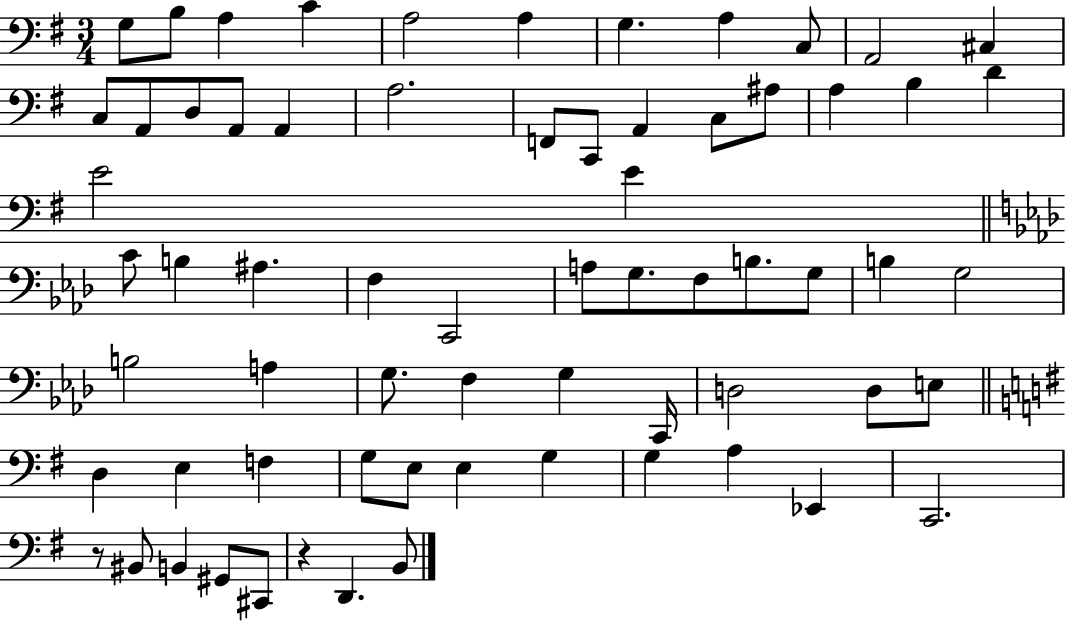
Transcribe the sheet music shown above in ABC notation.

X:1
T:
M:3/4
L:1/8
K:G clef=bass
G, B, A,2 C2 | A,4 A,2 | G,3 A,2 C, | A,,4 ^C,2 |
C, A,, D, A,, A,,2 | A,6 | =F,, C,, A,,2 C, ^A, | A,2 B,2 D2 |
E4 E2 ||
K:Ab clef=bass
C =B,2 ^A,3 | F,2 C,,4 | =A, G,3/2 F, =B,3/2 G, | =B,2 G,4 |
=B,4 =A,2 | G,3/2 F,2 G,2 C,,/2 | =D,4 =D, =E, ||
K:Em clef=bass
D,2 E,2 =F,2 | G, E, E,2 G,2 | G,2 A,2 _E,,2 | C,,6 |
z ^B,, =B,,2 ^G,, ^C,, | z2 D,,3 B,, |]